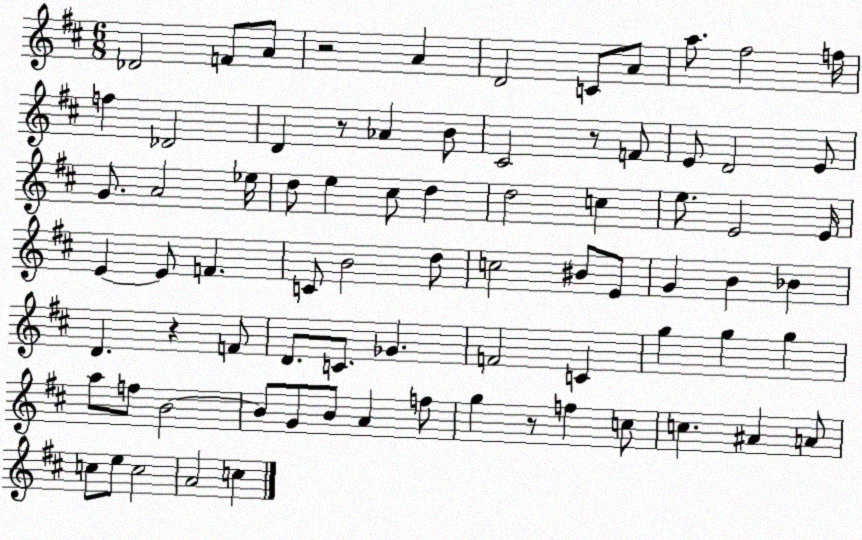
X:1
T:
M:6/8
L:1/8
K:D
_D4 =F A | z4 A2 | D4 =C A | a3/2 f4 =f/2 |
=f2 _D4 | D2 z _A2 B | C4 z =F | E D4 E |
G3/2 A4 _e/2 | d e2 c d2 | d4 =c2 | e3/2 E4 E/2 |
E2- E =F3 | =C B4 d | =c4 ^B E | G2 B2 _B2 |
D3 z2 =F | D3/2 =C3/2 _G3 | =F4 =C2 | g2 g2 g2 |
a =f B4- | B G B A2 =f | g2 z =f2 =c | =c3 ^A2 =A |
=c e =c4 | A4 =c2 |]